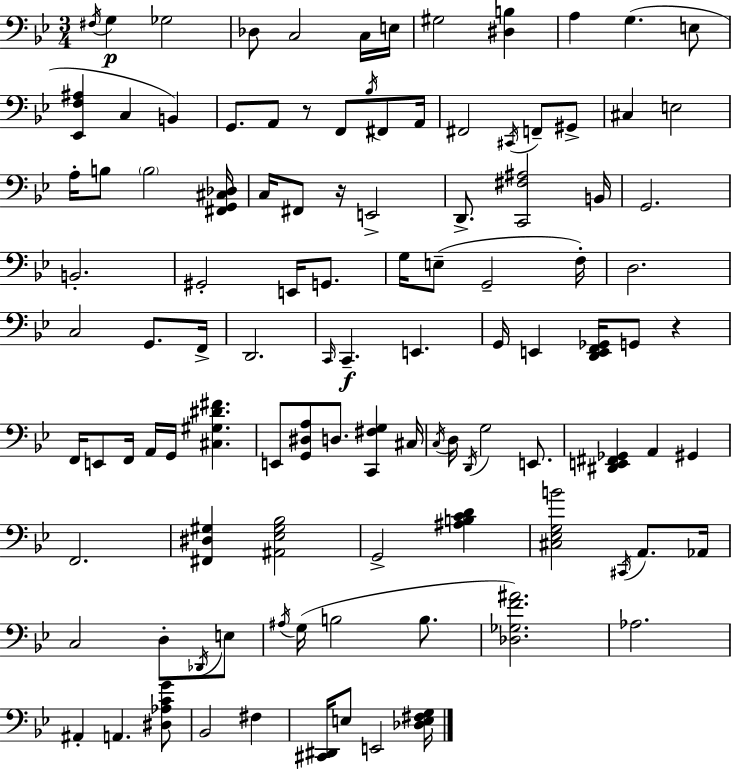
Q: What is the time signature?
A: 3/4